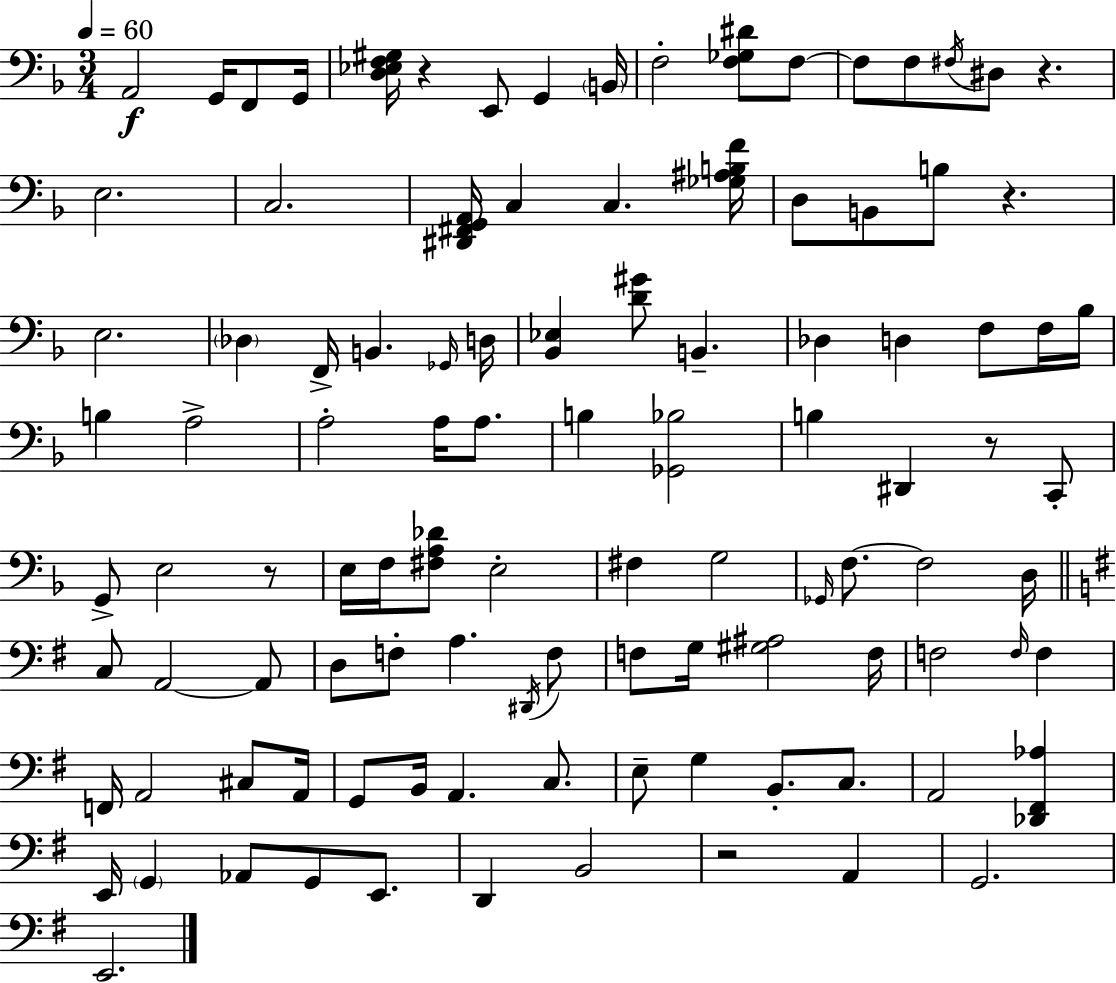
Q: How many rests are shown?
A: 6